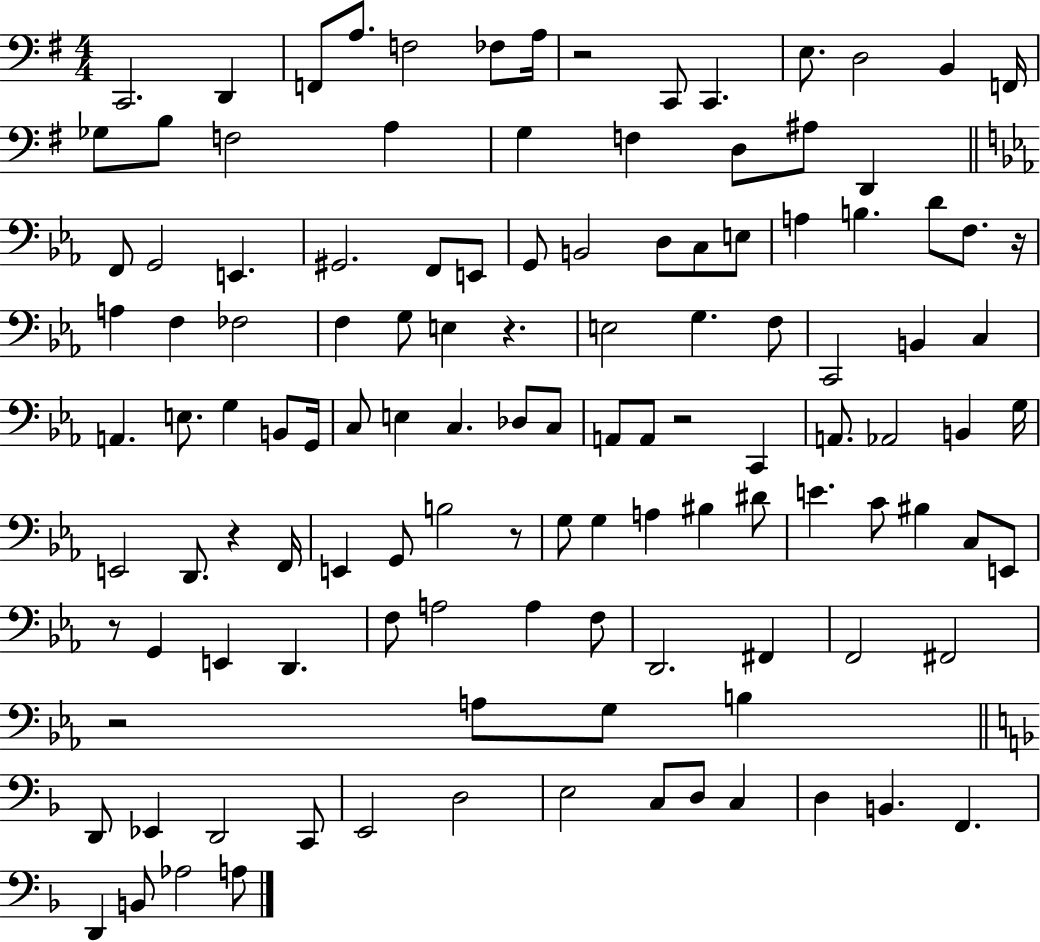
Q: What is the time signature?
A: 4/4